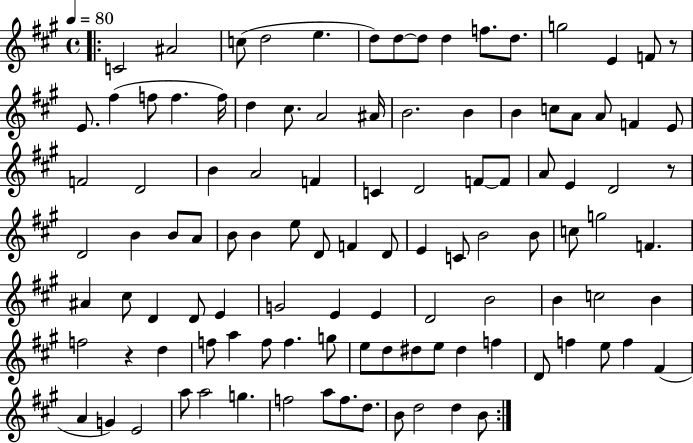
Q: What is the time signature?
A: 4/4